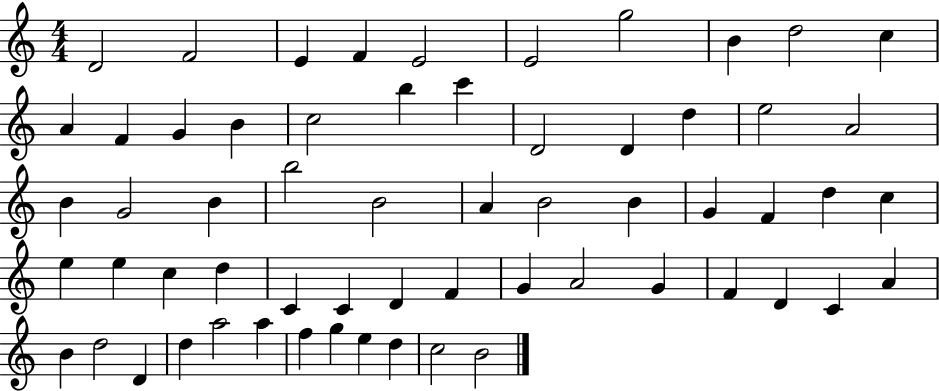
X:1
T:
M:4/4
L:1/8
K:C
D4 F4 | E2 F2 E4 | E4 g4 | B2 d4 c2 |
A2 F2 G2 B2 | c4 b2 c'2 | D4 D2 d2 | e4 A4 |
B2 G4 B2 | b4 B4 | A2 B4 B2 | G2 F2 d2 c2 |
e2 e2 c2 d2 | C2 C2 D2 F2 | G2 A4 G2 | F2 D2 C2 A2 |
B2 d4 D2 | d2 a4 a2 | f2 g2 e2 d2 | c4 B4 |]